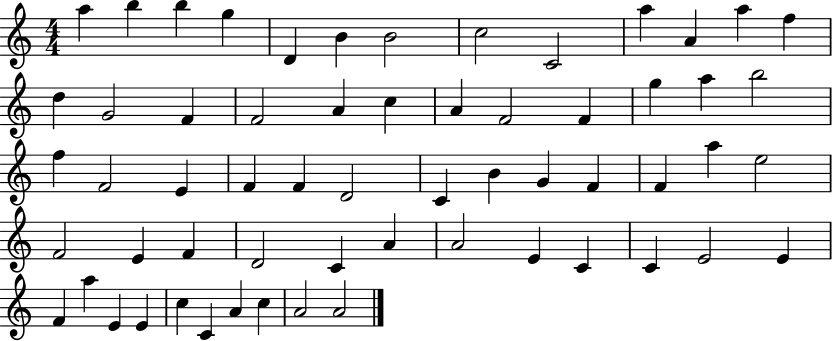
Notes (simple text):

A5/q B5/q B5/q G5/q D4/q B4/q B4/h C5/h C4/h A5/q A4/q A5/q F5/q D5/q G4/h F4/q F4/h A4/q C5/q A4/q F4/h F4/q G5/q A5/q B5/h F5/q F4/h E4/q F4/q F4/q D4/h C4/q B4/q G4/q F4/q F4/q A5/q E5/h F4/h E4/q F4/q D4/h C4/q A4/q A4/h E4/q C4/q C4/q E4/h E4/q F4/q A5/q E4/q E4/q C5/q C4/q A4/q C5/q A4/h A4/h